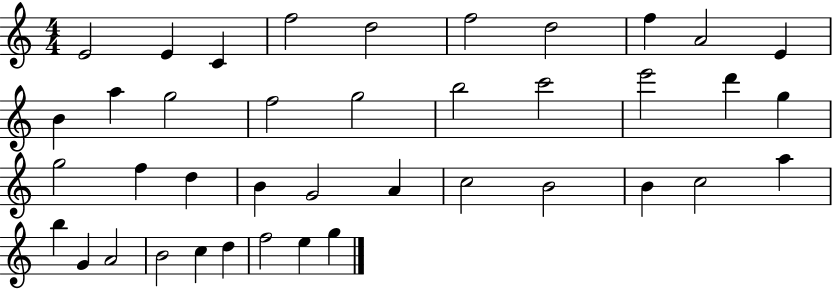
{
  \clef treble
  \numericTimeSignature
  \time 4/4
  \key c \major
  e'2 e'4 c'4 | f''2 d''2 | f''2 d''2 | f''4 a'2 e'4 | \break b'4 a''4 g''2 | f''2 g''2 | b''2 c'''2 | e'''2 d'''4 g''4 | \break g''2 f''4 d''4 | b'4 g'2 a'4 | c''2 b'2 | b'4 c''2 a''4 | \break b''4 g'4 a'2 | b'2 c''4 d''4 | f''2 e''4 g''4 | \bar "|."
}